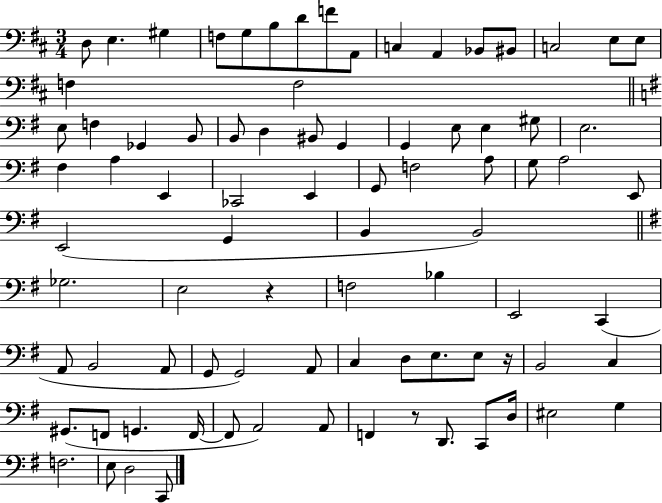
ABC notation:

X:1
T:
M:3/4
L:1/8
K:D clef=bass
D, E,3 ^G,2 | =F, G, B, D =F A,, | =C,2 A,,2 _B,, ^B,, | =C,4 E, E, |
=F,2 =F,4 ||
K:G clef=bass
E, =F,2 _G,,2 B,, | B,, D,2 ^B,, G,,2 | G,,2 E, E,2 ^G, | E,6 |
F,2 A,2 E,,2 | _C,,4 E,,2 | G,, =F,4 A, | G, A,4 E,, |
(E,,4 G,,2 | B,,2 B,,4) ||
K:G clef=bass
_G,6 | E,4 z2 | =F,4 _B,2 | E,,4 (C,,2 |
A,, B,,4 A,, | G,, G,,4) A,, | C,2 D, E,3/2 E, z/2 | B,,4 C,2 |
(^G,,3/2 =F,, =G,,3 =F,,/2- | =F,, A,,4) A,, | =F,,2 z D,,3/2 C,, D,/2 | ^E,4 G,2 |
=F,6 | E, D,4 C,, |]